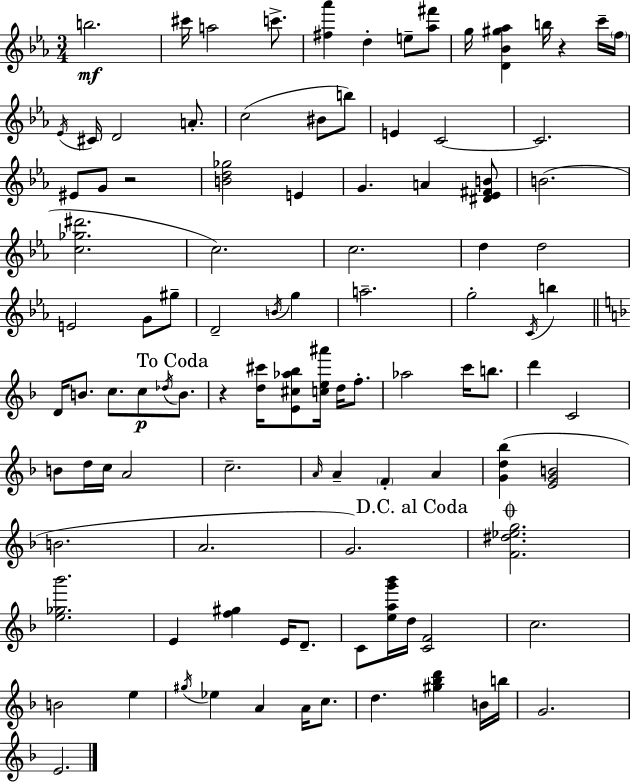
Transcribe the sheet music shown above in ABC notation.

X:1
T:
M:3/4
L:1/8
K:Eb
!mf!=b6 | ^c'/2 =a4 !accent!=c'3/2 | [^fa']2 .d2 !tenuto!=e [a^f'] | g/2 [DB^ga]2 =b/2 z2 !tenuto!c'/2 f/2 |
{/E/2} ^C/2 D4 .=A3/2 | (c4 ^B =b) | =E2 C4- | C6 |
^E G z4 | [=Bd_g]4 =E2 | G3 =A2 [^DE^F=B] | (=B6 |
[c_g^d']6 | c6) | c6 | d2 d4 |
=E4 G !tenuto!^g | !tenuto!D4 {/=B/2} g2 | !tenuto!=a6 | .g4 {/C/2} =b2 ||
K:F
D/2 =B3/2 c3/2 !p!c {/_d/2} =B3/2 "^To Coda"| z2 [d^c']/2 [E^c_ab] [=ce^a']/2 d/2 .f3/2 | _a4 c'/2 =b3/2 | d'2 C4 |
=B d/2 c/2 A4 | !tenuto!c6 | {A/2} !tenuto!A2 .F2 A2 | ([Gdb]2 [EG=B]4 |
=B6 | A6 | G6) "^D.C. al Coda"| !coda![F^d_eg]6 |
[e_gb']6 | E2 [f^g]2 E/2 !tenuto!D3/2 | C [eag'b']/2 d/2 [CF]4 | c6 |
=B4 e2 | {/^g/2} _e2 A2 A/2 c3/2 | d3 [^gbd']2 =B/2 =b/2 | G6 |
E6 |]